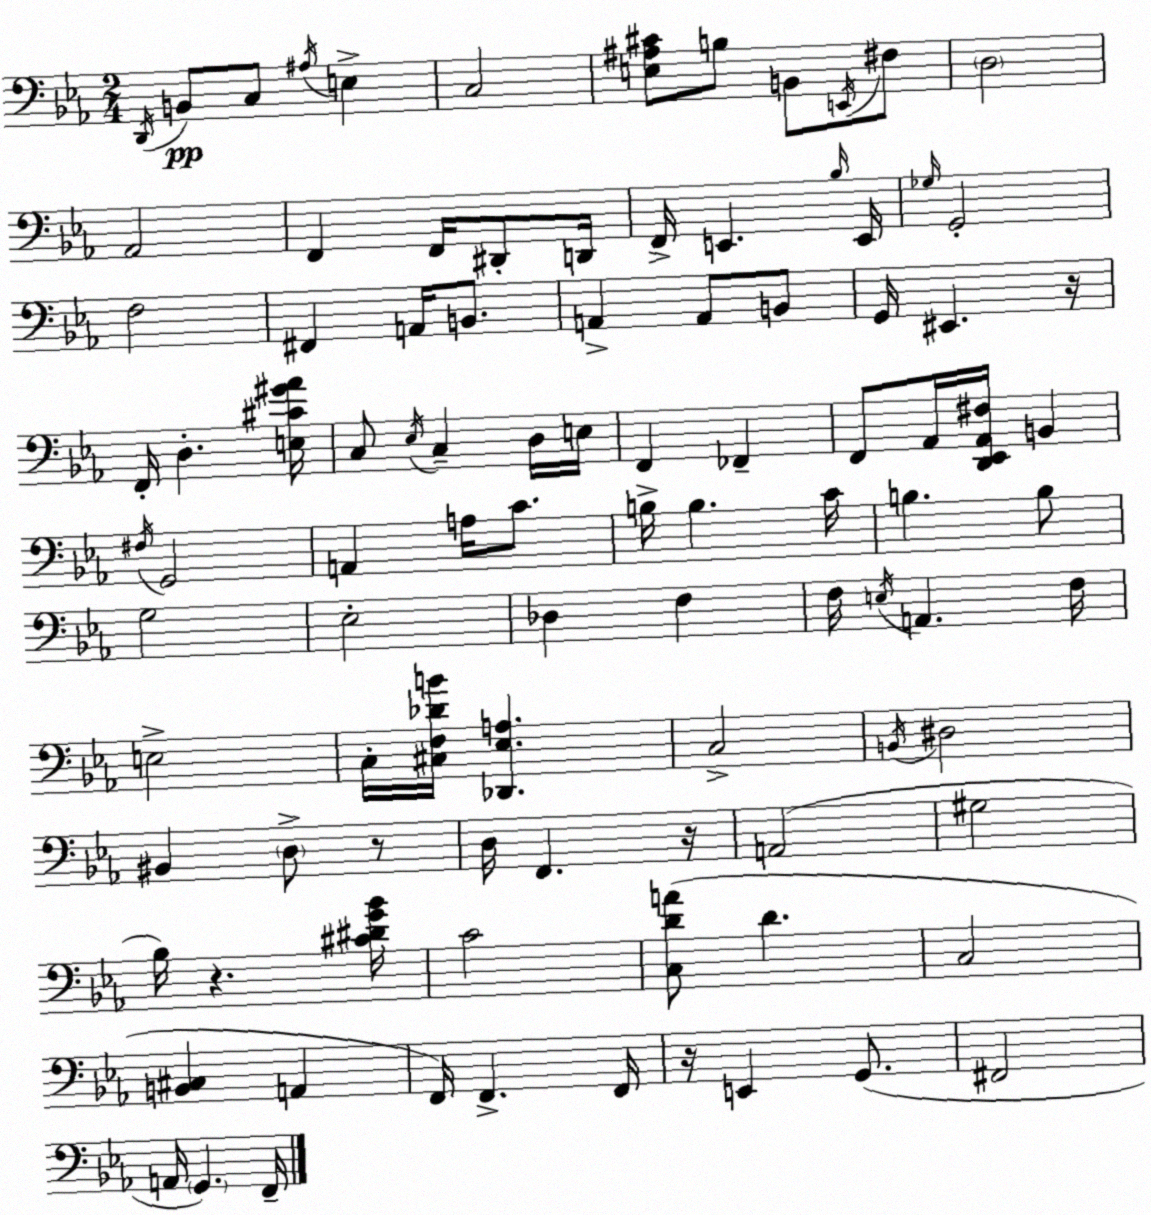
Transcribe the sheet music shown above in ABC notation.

X:1
T:
M:2/4
L:1/8
K:Cm clef=bass
{/D,,/2} !pp!=B,, C, {/^A,/2} !accent!=E,2 | C,4 | [=E,^A,^C] =B, =B,, {/=E,,/2} ^F, | D,4 |
A,,4 | F,,2 F,,/2 .^D,, =D,,/2 | !accent!F,,/2 =E,,3 {B,/2} =E,,/2 | {_G,/2} .=G,,4 |
F,4 | ^F,,2 =A,,/2 =B,,3/2 | !accent!=A,,2 =A,, =B,, | G,,/2 ^E,,3 z/2 |
.F,,/2 .D,3 [=E,^C^GA]/2 | C, {/E,/2} !tenuto!C,2 D,/2 =E,/2 | F,,2 !tenuto!_F,,2 | F,, A,,/2 [D,,E,,A,,^F,]/2 =B,,2 |
{/^F,/2} G,,4 | =A,,2 =A,/2 C3/2 | !accent!=B,/2 =B,3 C/2 | =B,3 =B, |
G,4 | .E,4 | _D,2 F,2 | F,/2 {/=E,/2} =A,,3 F,/2 |
!accent!=E,4 | .C,/2 [^C,F,_D=B]/2 [_D,,E,=A,]3 | !accent!C,4 | {/=B,,/2} ^D,4 |
^B,,2 !accent!D, z | D,/2 F,,3 z/2 | (=A,,4 | ^G,4 |
B,/2) z3 [^C^DGB]/2 | C4 | ([C,D=A] D3 | C,4 |
[=B,,^C,]2 =A,,2 | F,,/2) !accent!F,,3 F,,/2 | z/2 =E,,2 (G,,3/2 | ^F,,4 |
=A,,/2 G,,3) !tenuto!F,,/2 |]